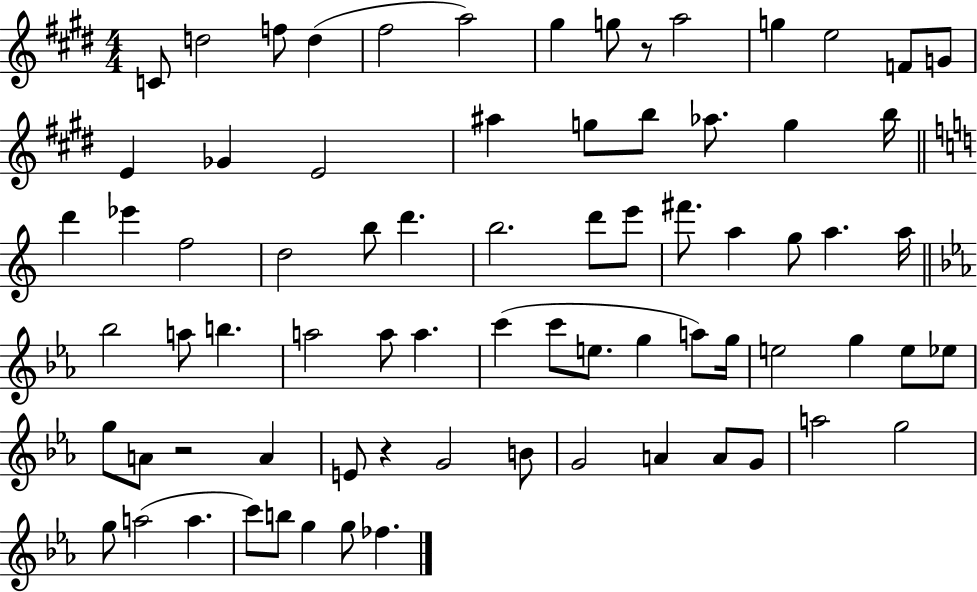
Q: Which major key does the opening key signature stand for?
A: E major